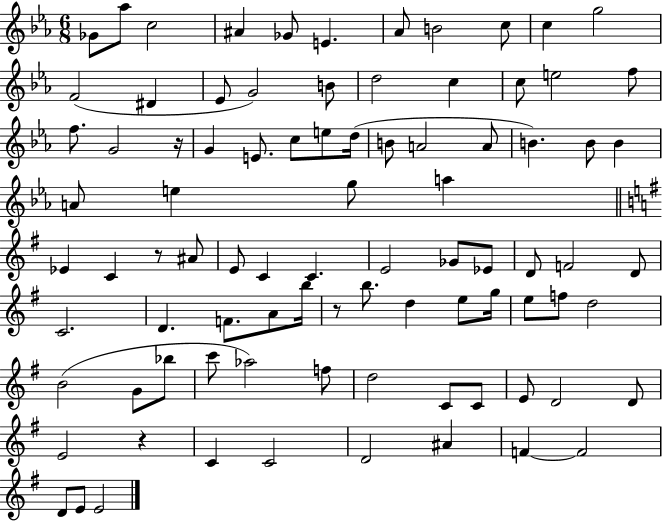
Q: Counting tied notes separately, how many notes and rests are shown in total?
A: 88